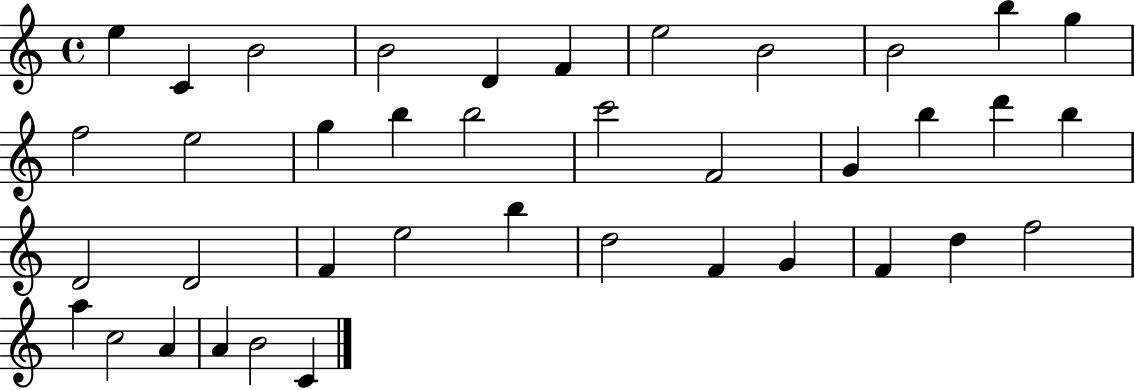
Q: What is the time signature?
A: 4/4